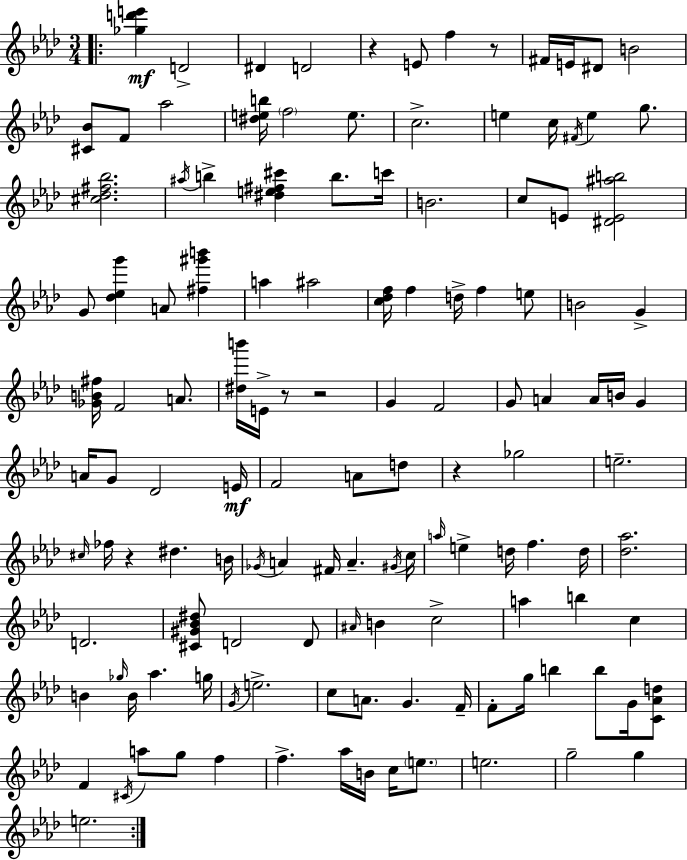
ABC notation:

X:1
T:
M:3/4
L:1/8
K:Ab
|: !mf![_g=d'=e']2 !accent!=D4 | ^D2 =D4 | z2 =E f2 z | ^F/2 =E/2 ^D =B4 |
[^CB] F a4 | [^d=e=b]/2 f4 =e3/2 | !accent!c6 | =e2 c/2 {/^F/2} =e2 g3/2 |
[^cd^fb]6 | {/^a/2} !accent!=b2 [^d=e^f^c']2 =b3/2 =c'/2 | =B6 | c =E [^D=E^a=b]4 |
G [deg']2 =A [^f^g'=b']2 | =a2 ^a4 | [cdf]/2 f2 !accent!=d/2 f2 =e | =B4 !accent!G2 |
[_G=B^f]/2 =F4 =A3/2 | [^d=b']/2 !accent!=E/2 z z4 | G2 F4 | G =A2 =A/2 =B/2 G2 |
=A/2 G D4 !mf!=E/2 | F4 =A =d | z2 _g4 | !tenuto!=e6 |
{^c/2} _f/2 z2 ^d3 =B/2 | {/_G/2} =A2 ^F/2 !tenuto!=A3 {/^G/2} c/2 | {=a/2} !accent!=e2 =d/2 f3 =d/2 | [da]6 |
=D6 | [^C^GB^d] =D4 =D | {^A/2} =B2 !accent!c4 | =a2 =b2 c2 |
=B2 {_g/2} =B/2 a3 =g/2 | {/G/2} !accent!=e6 | c =A3/2 G3 !tenuto!F/2 | .F g/2 =b2 =b G/2 [CA=d] |
F2 {/^C/2} =a g f2 | !accent!f3 a/2 =B/2 c/2 =e3/2 | =e6 | !tenuto!g4 g2 |
=e6 :|